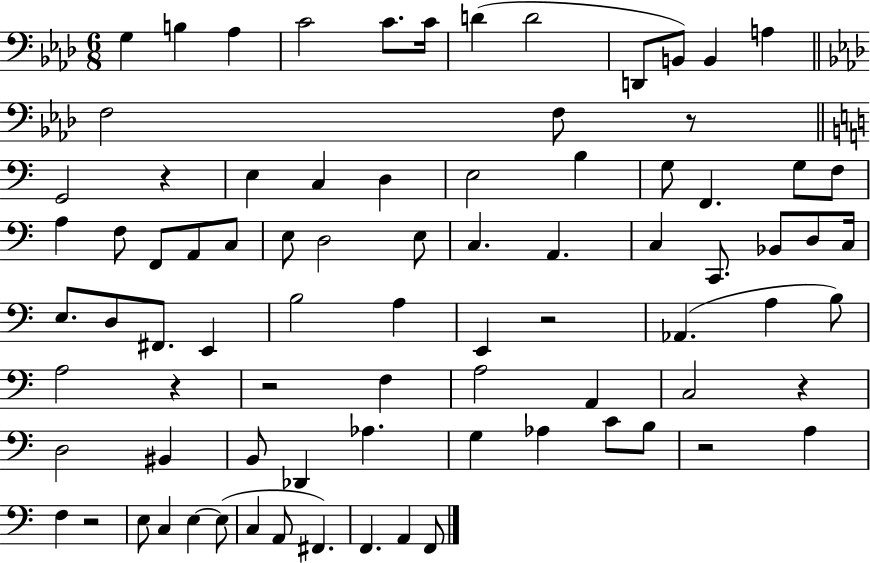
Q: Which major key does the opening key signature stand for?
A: Ab major